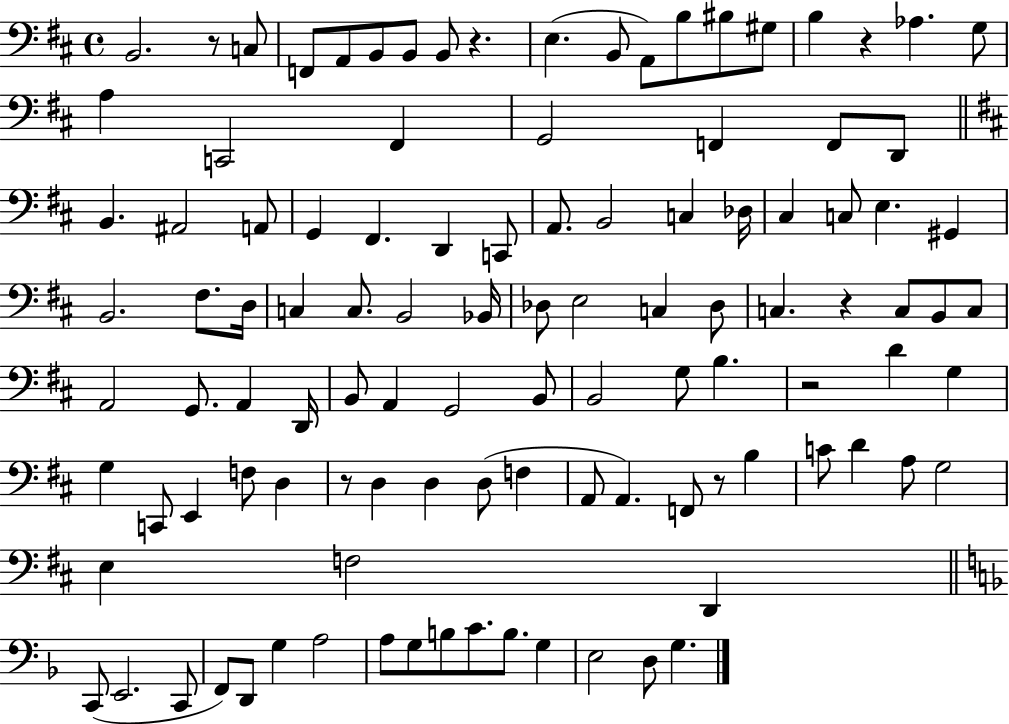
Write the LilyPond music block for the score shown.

{
  \clef bass
  \time 4/4
  \defaultTimeSignature
  \key d \major
  b,2. r8 c8 | f,8 a,8 b,8 b,8 b,8 r4. | e4.( b,8 a,8) b8 bis8 gis8 | b4 r4 aes4. g8 | \break a4 c,2 fis,4 | g,2 f,4 f,8 d,8 | \bar "||" \break \key b \minor b,4. ais,2 a,8 | g,4 fis,4. d,4 c,8 | a,8. b,2 c4 des16 | cis4 c8 e4. gis,4 | \break b,2. fis8. d16 | c4 c8. b,2 bes,16 | des8 e2 c4 des8 | c4. r4 c8 b,8 c8 | \break a,2 g,8. a,4 d,16 | b,8 a,4 g,2 b,8 | b,2 g8 b4. | r2 d'4 g4 | \break g4 c,8 e,4 f8 d4 | r8 d4 d4 d8( f4 | a,8 a,4.) f,8 r8 b4 | c'8 d'4 a8 g2 | \break e4 f2 d,4 | \bar "||" \break \key d \minor c,8( e,2. c,8 | f,8) d,8 g4 a2 | a8 g8 b8 c'8. b8. g4 | e2 d8 g4. | \break \bar "|."
}